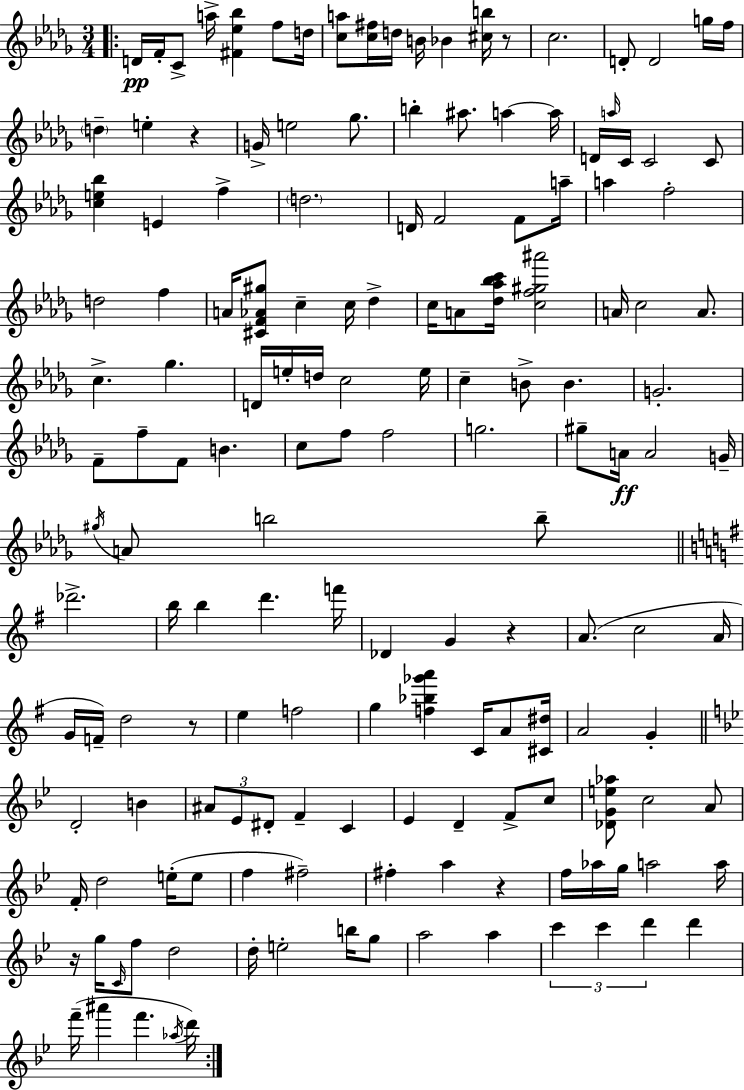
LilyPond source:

{
  \clef treble
  \numericTimeSignature
  \time 3/4
  \key bes \minor
  \repeat volta 2 { \bar ".|:" d'16\pp f'16-. c'8-> a''16-> <fis' ees'' bes''>4 f''8 d''16 | <c'' a''>8 <c'' fis''>16 d''16 b'16 bes'4 <cis'' b''>16 r8 | c''2. | d'8-. d'2 g''16 f''16 | \break \parenthesize d''4-- e''4-. r4 | g'16-> e''2 ges''8. | b''4-. ais''8. a''4~ a''16 | d'16 \grace { a''16 } c'16 c'2 c'8 | \break <c'' e'' bes''>4 e'4 f''4-> | \parenthesize d''2. | d'16 f'2 f'8 a''16-- | a''4 f''2-. | \break d''2 f''4 | a'16 <cis' f' aes' gis''>8 c''4-- c''16 des''4-> | c''16 a'8 <des'' aes'' bes'' c'''>16 <c'' f'' gis'' ais'''>2 | a'16 c''2 a'8. | \break c''4.-> ges''4. | d'16 e''16-. d''16 c''2 e''16 | c''4-- b'8-> b'4. | g'2.-. | \break f'8-- f''8-- f'8 b'4. | c''8 f''8 f''2 | g''2. | gis''8-- a'16\ff a'2 g'16-- | \break \acciaccatura { gis''16 } a'8 b''2 b''8-- | \bar "||" \break \key g \major des'''2.-> | b''16 b''4 d'''4. f'''16 | des'4 g'4 r4 | a'8.( c''2 a'16 | \break g'16 f'16--) d''2 r8 | e''4 f''2 | g''4 <f'' bes'' ges''' a'''>4 c'16 a'8 <cis' dis''>16 | a'2 g'4-. | \break \bar "||" \break \key bes \major d'2-. b'4 | \tuplet 3/2 { ais'8 ees'8 dis'8-. } f'4-- c'4 | ees'4 d'4-- f'8-> c''8 | <des' g' e'' aes''>8 c''2 a'8 | \break f'16-. d''2 e''16-.( e''8 | f''4 fis''2--) | fis''4-. a''4 r4 | f''16 aes''16 g''16 a''2 a''16 | \break r16 g''16 \grace { c'16 } f''8 d''2 | d''16-. e''2-. b''16 g''8 | a''2 a''4 | \tuplet 3/2 { c'''4 c'''4 d'''4 } d'''4 | \break f'''16--( ais'''4 f'''4. \acciaccatura { aes''16 } d'''16) | }
}